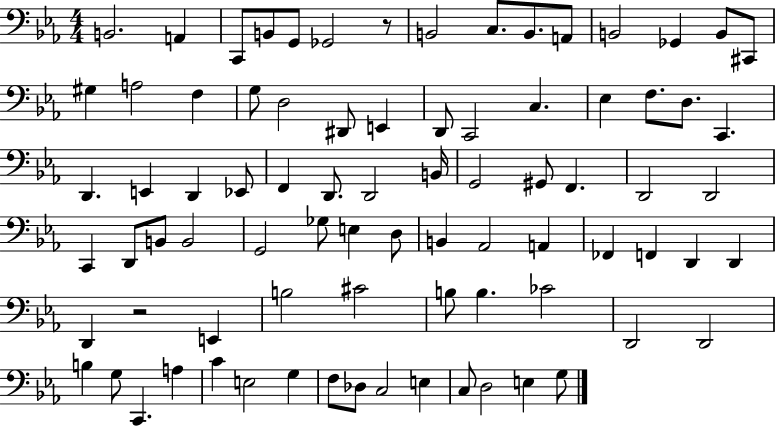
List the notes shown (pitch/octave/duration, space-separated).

B2/h. A2/q C2/e B2/e G2/e Gb2/h R/e B2/h C3/e. B2/e. A2/e B2/h Gb2/q B2/e C#2/e G#3/q A3/h F3/q G3/e D3/h D#2/e E2/q D2/e C2/h C3/q. Eb3/q F3/e. D3/e. C2/q. D2/q. E2/q D2/q Eb2/e F2/q D2/e. D2/h B2/s G2/h G#2/e F2/q. D2/h D2/h C2/q D2/e B2/e B2/h G2/h Gb3/e E3/q D3/e B2/q Ab2/h A2/q Fb2/q F2/q D2/q D2/q D2/q R/h E2/q B3/h C#4/h B3/e B3/q. Cb4/h D2/h D2/h B3/q G3/e C2/q. A3/q C4/q E3/h G3/q F3/e Db3/e C3/h E3/q C3/e D3/h E3/q G3/e